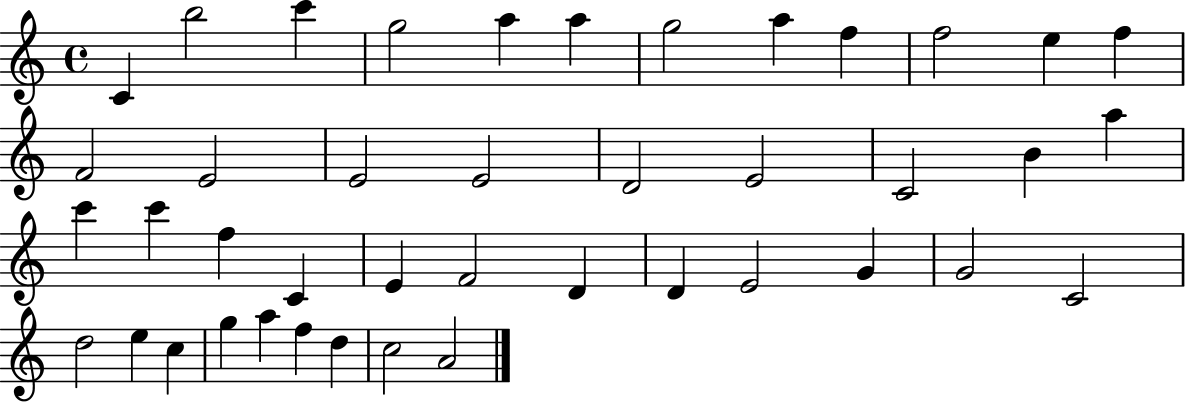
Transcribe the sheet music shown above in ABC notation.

X:1
T:
M:C
L:1/8
K:C
C2 b4 c'2 | g4 a2 a2 | g4 a2 f2 | f4 e2 f2 |
F4 E4 | E4 E4 | D4 E4 | C4 B2 a2 |
c'2 c'2 f2 C2 | E2 F4 D2 | D2 E4 G2 | G4 C4 |
d4 e2 c2 | g2 a2 f2 d2 | c4 A4 |]